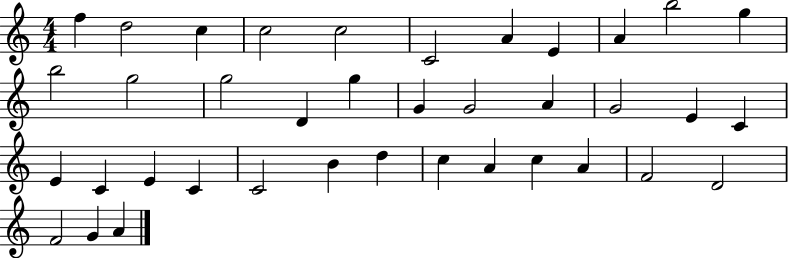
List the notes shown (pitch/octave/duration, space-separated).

F5/q D5/h C5/q C5/h C5/h C4/h A4/q E4/q A4/q B5/h G5/q B5/h G5/h G5/h D4/q G5/q G4/q G4/h A4/q G4/h E4/q C4/q E4/q C4/q E4/q C4/q C4/h B4/q D5/q C5/q A4/q C5/q A4/q F4/h D4/h F4/h G4/q A4/q